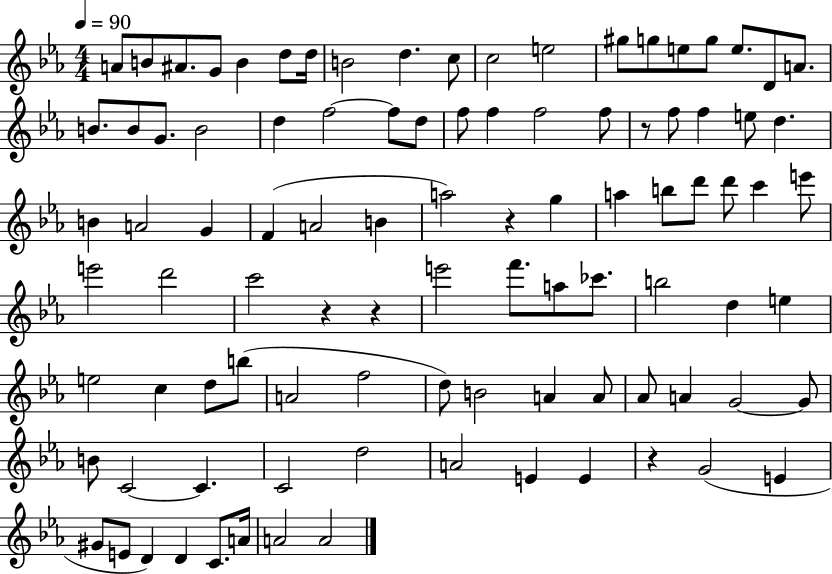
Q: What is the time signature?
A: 4/4